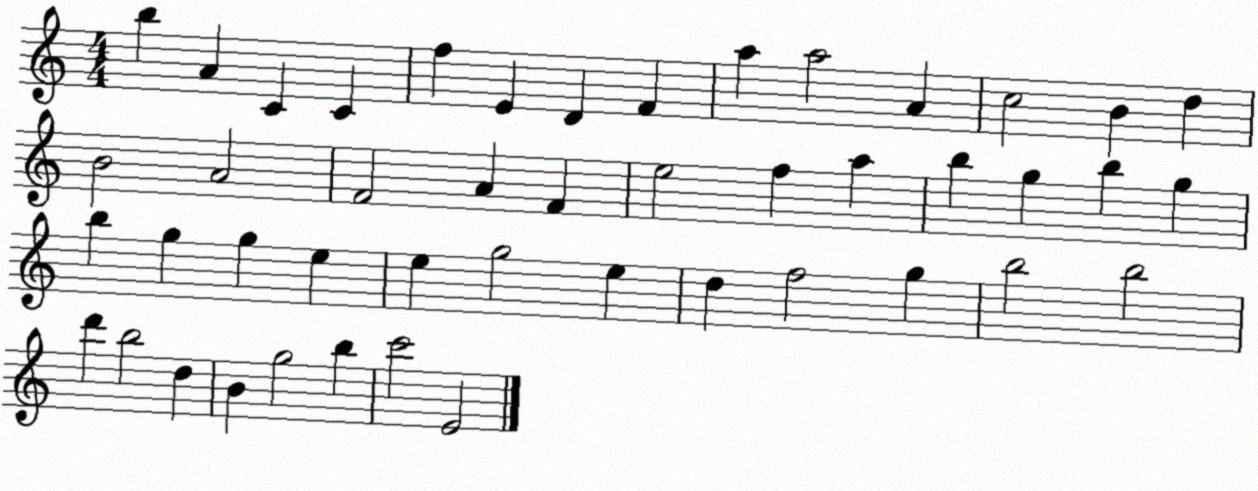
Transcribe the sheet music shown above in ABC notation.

X:1
T:
M:4/4
L:1/8
K:C
b2 A2 C2 C2 | f2 E2 D2 F2 | a2 a4 A2 | c4 B2 d2 |
B4 A4 | F4 A2 F2 | e4 f2 a2 | b2 g2 b2 g2 |
b2 g2 g2 e2 | e2 g4 e2 | d2 f4 g2 | b4 b4 |
d'2 b4 d2 | B2 g4 b2 | c'4 E4 |]